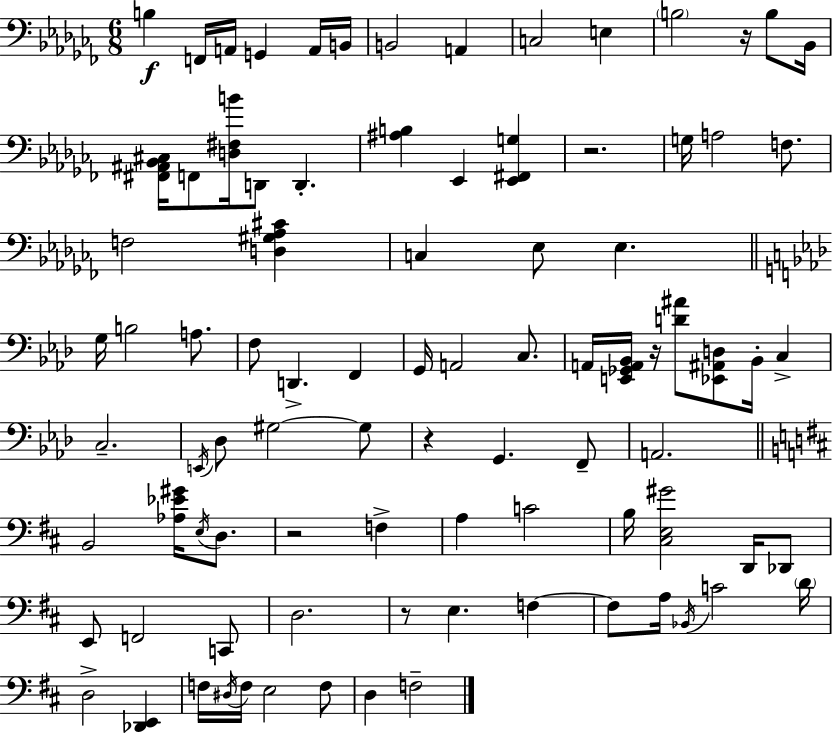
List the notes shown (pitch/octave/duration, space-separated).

B3/q F2/s A2/s G2/q A2/s B2/s B2/h A2/q C3/h E3/q B3/h R/s B3/e Bb2/s [F#2,A#2,Bb2,C#3]/s F2/e [D3,F#3,B4]/s D2/e D2/q. [A#3,B3]/q Eb2/q [Eb2,F#2,G3]/q R/h. G3/s A3/h F3/e. F3/h [D3,G#3,Ab3,C#4]/q C3/q Eb3/e Eb3/q. G3/s B3/h A3/e. F3/e D2/q. F2/q G2/s A2/h C3/e. A2/s [E2,Gb2,A2,Bb2]/s R/s [D4,A#4]/e [Eb2,A#2,D3]/e Bb2/s C3/q C3/h. {E2/s} Db3/e G#3/h G#3/e R/q G2/q. F2/e A2/h. B2/h [Ab3,Eb4,G#4]/s {E3/s} D3/e. R/h F3/q A3/q C4/h B3/s [C#3,E3,G#4]/h D2/s Db2/e E2/e F2/h C2/e D3/h. R/e E3/q. F3/q F3/e A3/s {Bb2/s} C4/h D4/s D3/h [Db2,E2]/q F3/s {D#3/s} F3/s E3/h F3/e D3/q F3/h